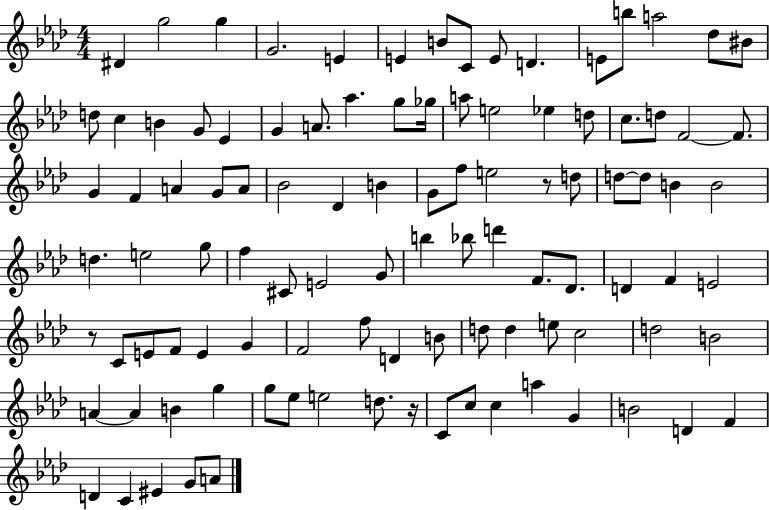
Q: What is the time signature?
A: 4/4